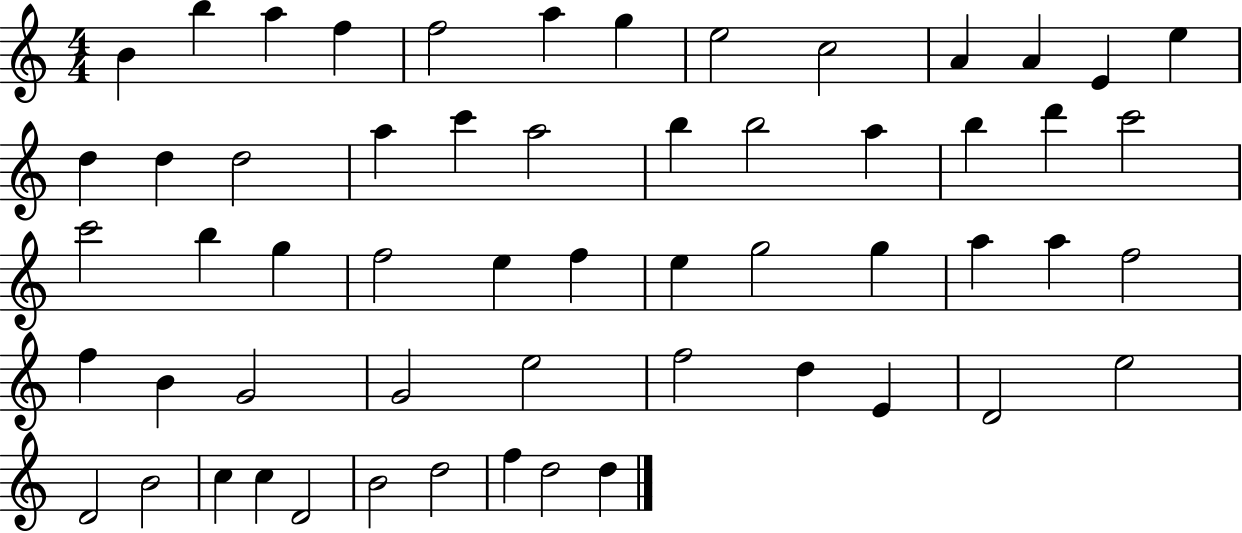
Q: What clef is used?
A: treble